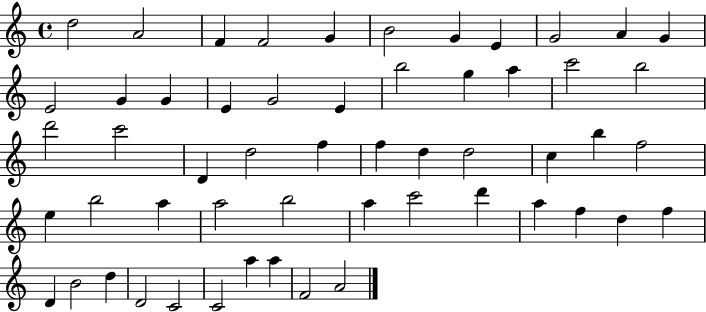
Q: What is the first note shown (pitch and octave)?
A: D5